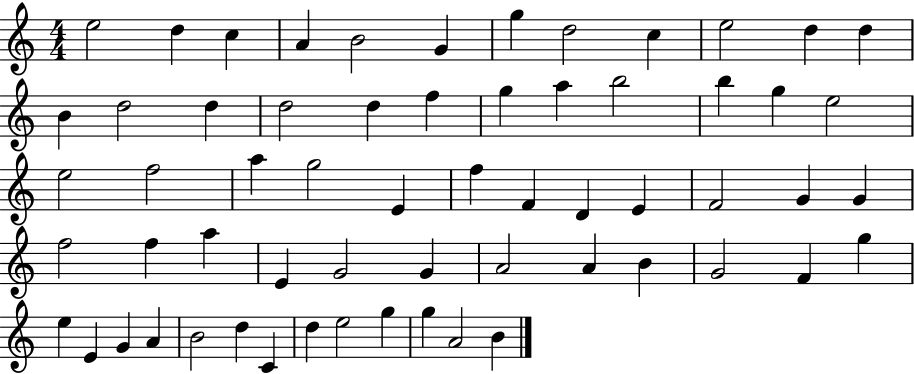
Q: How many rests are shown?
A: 0